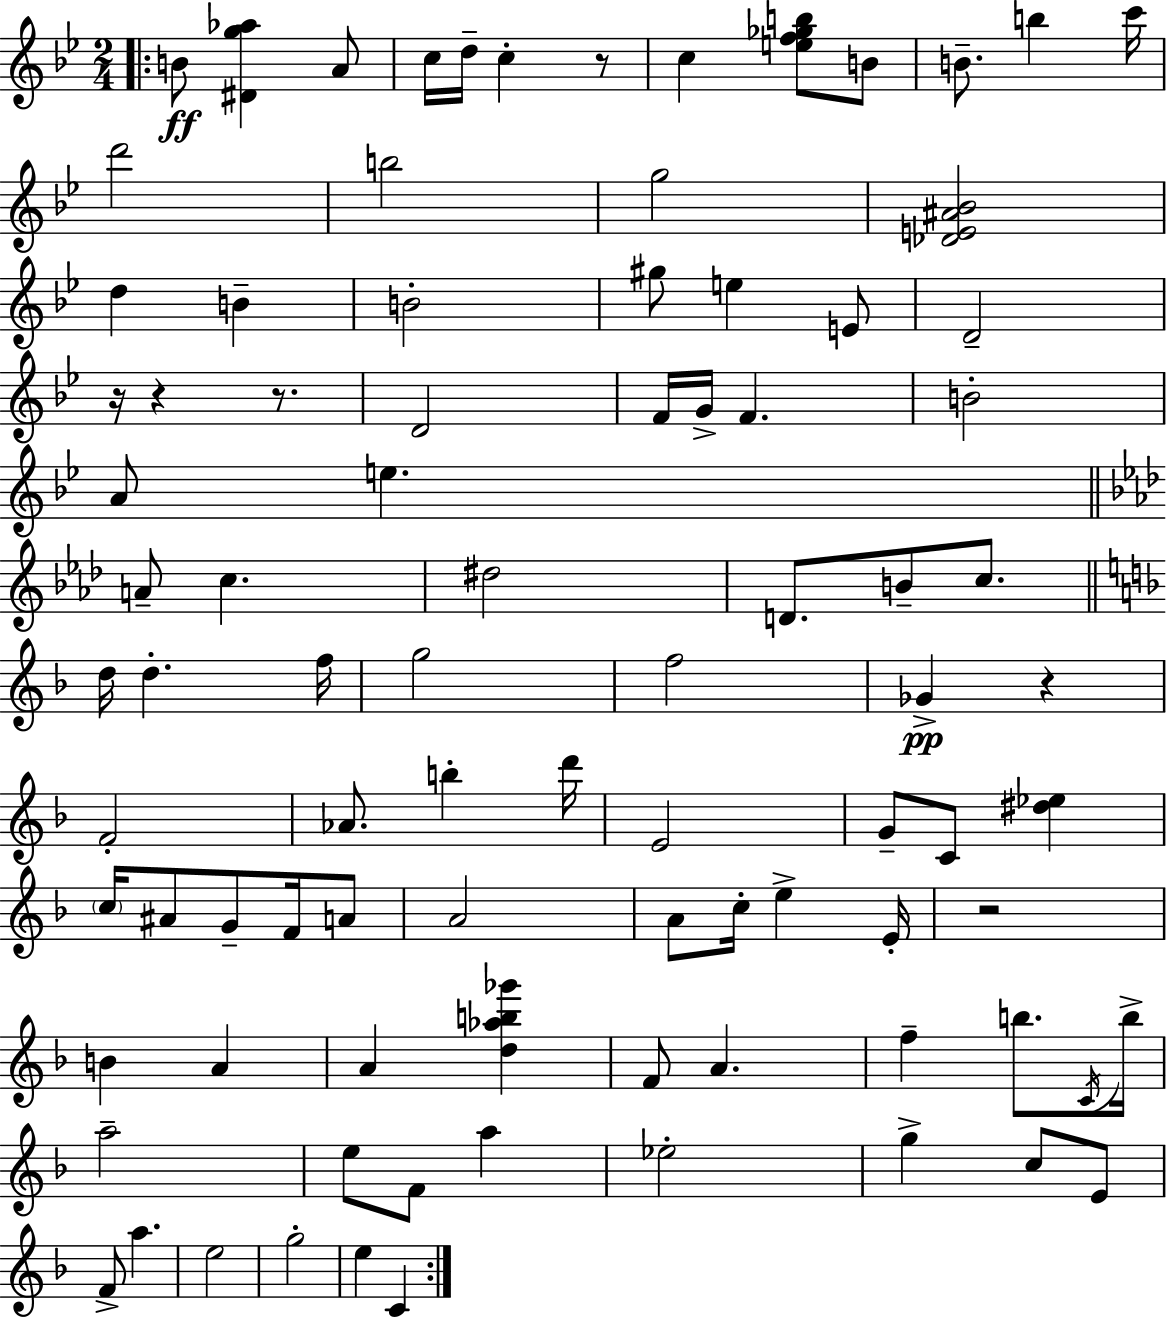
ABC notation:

X:1
T:
M:2/4
L:1/8
K:Gm
|: !ff!=B [^Dg_a]2 =A | c/2 !tenuto!d/2 .c2 z | c2 [=ef_g=b] =B | !tenuto!=B3/2 =b2 c'/2 |
d'4 | =b4 | g4 | [_D=E^AB]4 |
d2 !tenuto!=B2 | .=B4 | ^g =e2 =E | !tenuto!D4 |
z/2 z2 z3/2 | D4 | F/2 !accent!G/2 F3 | .=B4 |
A =e3 ||
K:Fm
!tenuto!=A c3 | ^d4 | =D3/2 !tenuto!=B c3/2 ||
K:F
d/2 .d3 f/2 | g4 | f4 | !pp!!accent!_G2 z2 |
.F4 | _A3/2 .=b2 d'/2 | E4 | !tenuto!G C [^d_e]2 |
c/2 ^A !tenuto!G F/2 =A | A4 | A .c/2 !accent!e2 .E/2 | z4 |
=B2 A2 | A2 [d_a=b_g']2 | F A3 | !tenuto!f2 =b3/2 {/C/2} !accent!=b/2 |
!tenuto!a4 | e F a2 | ._e4 | !accent!g2 c E |
!accent!F a3 | e4 | .g4 | e2 C2 :|